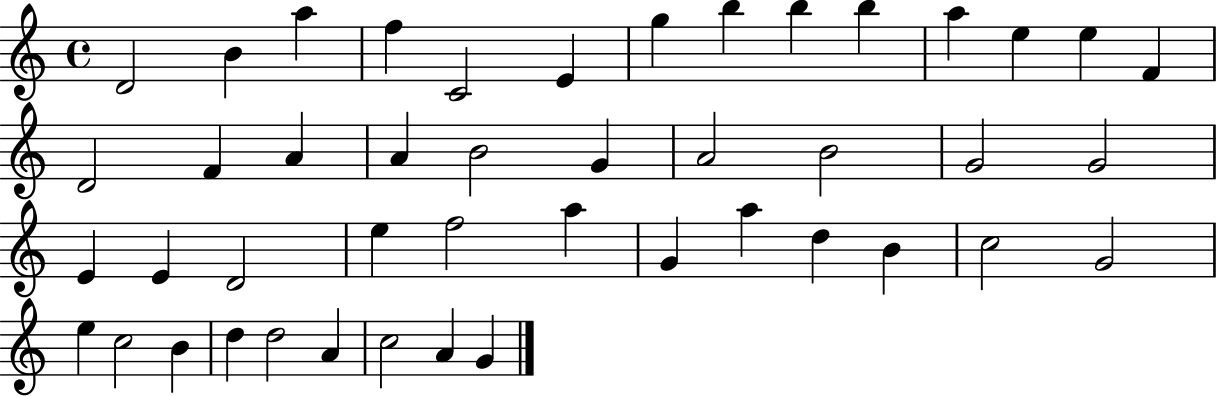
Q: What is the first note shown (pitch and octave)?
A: D4